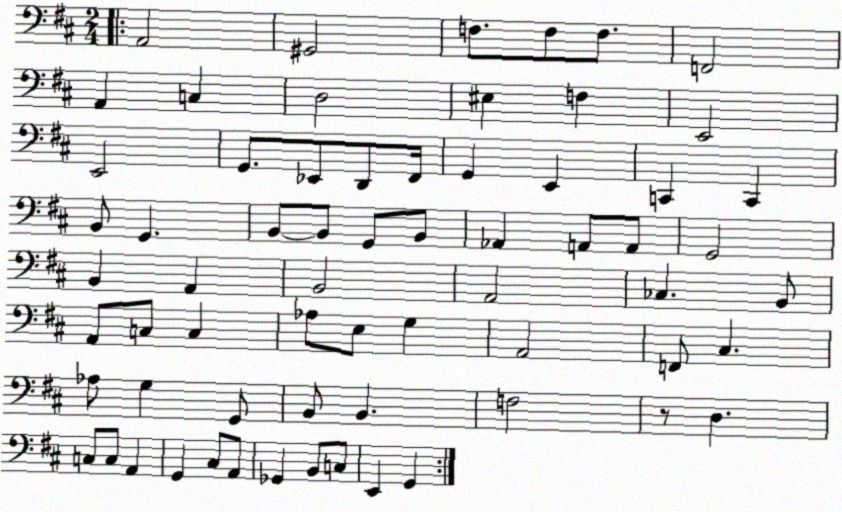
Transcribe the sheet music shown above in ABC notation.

X:1
T:
M:2/4
L:1/8
K:D clef=bass
|: A,,4 | ^G,,4 | =F,3/2 =F, =F,3/2 | =F,,4 |
A,,2 =C,2 | D,4 | ^E,2 =F,2 | E,,4 |
E,,4 | G,,3/2 _E,, D,, F,,/2 | G,,2 E,,2 | =C,,2 =C,,2 |
B,, G,,3 | B,,- B,, G,, B,, | _A,,2 =A,, =A,, | G,,4 |
B,,2 A,,2 | B,,4 | A,,4 | _C,3 B,, |
A,, =C, =C,2 | _A, E, G,2 | A,,4 | =F,, C,3 |
_A, G,2 G,, | B,, B,,3 | =F,4 | z D,3 |
=C, =C, A,,2 | G,,2 C, A,, | _G,,2 B,, =C, | E,,2 G,,2 :|